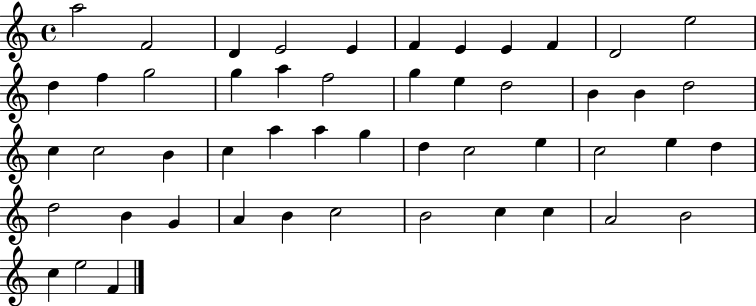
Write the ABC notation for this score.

X:1
T:
M:C
L:1/8
K:C
a4 F4 | D2 E4 E2 | F2 E2 E2 F2 | D4 e4 |
d2 f2 g4 | g2 a2 f4 | g2 e2 d4 | B2 B2 d4 |
c2 c4 B2 | c2 a2 a2 g2 | d2 c4 e2 | c4 e2 d2 |
d4 B2 G2 | A2 B2 c4 | B4 c2 c2 | A4 B4 |
c2 e4 F2 |]